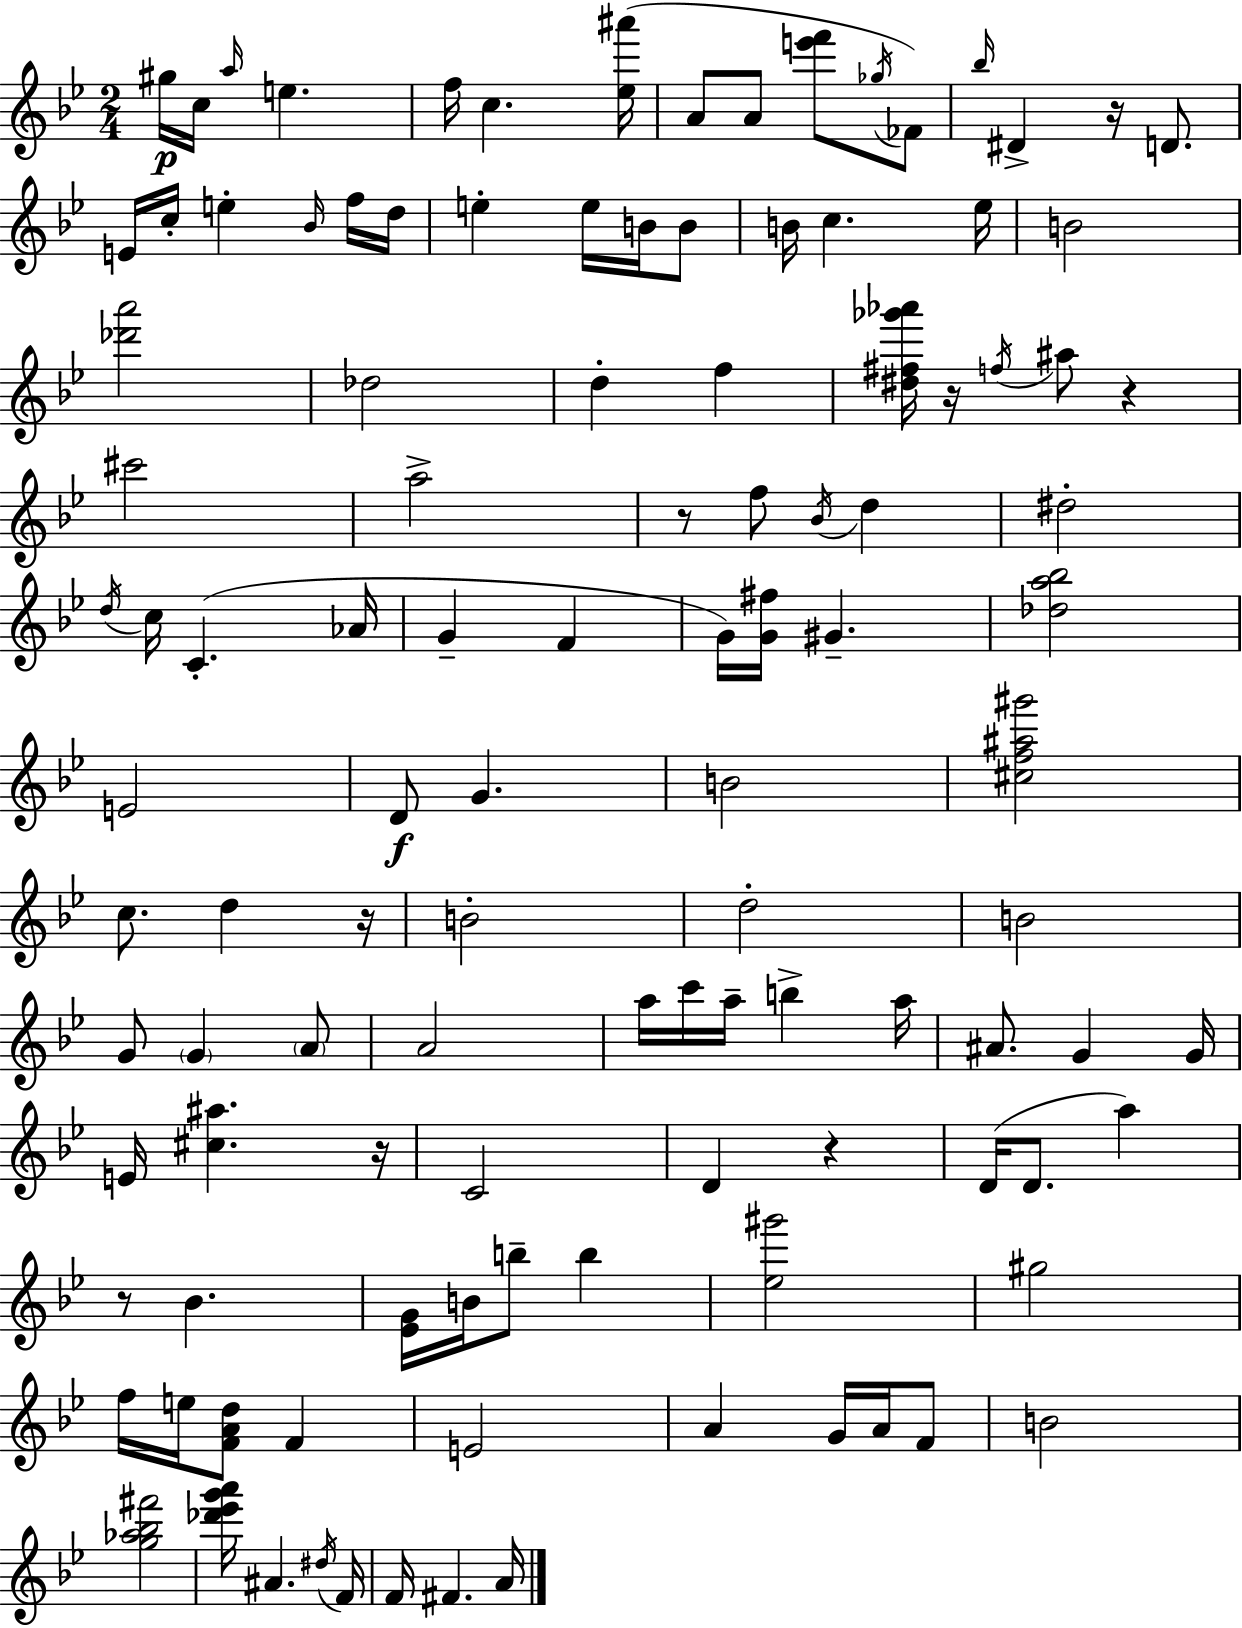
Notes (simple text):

G#5/s C5/s {A5/s} E5/q. F5/s C5/q. [Eb5,A#6]/s A4/e A4/e [E6,F6]/e {Gb5/s} Fb4/e {Bb5/s} D#4/q R/s D4/e. E4/s C5/s E5/q {Bb4/s} F5/s D5/s E5/q E5/s B4/s B4/e B4/s C5/q. Eb5/s B4/h [Db6,A6]/h Db5/h D5/q F5/q [D#5,F#5,Gb6,Ab6]/s R/s {F5/s} A#5/e R/q C#6/h A5/h R/e F5/e {Bb4/s} D5/q D#5/h {D5/s} C5/s C4/q. Ab4/s G4/q F4/q G4/s [G4,F#5]/s G#4/q. [Db5,A5,Bb5]/h E4/h D4/e G4/q. B4/h [C#5,F5,A#5,G#6]/h C5/e. D5/q R/s B4/h D5/h B4/h G4/e G4/q A4/e A4/h A5/s C6/s A5/s B5/q A5/s A#4/e. G4/q G4/s E4/s [C#5,A#5]/q. R/s C4/h D4/q R/q D4/s D4/e. A5/q R/e Bb4/q. [Eb4,G4]/s B4/s B5/e B5/q [Eb5,G#6]/h G#5/h F5/s E5/s [F4,A4,D5]/e F4/q E4/h A4/q G4/s A4/s F4/e B4/h [G5,Ab5,Bb5,F#6]/h [Db6,Eb6,G6,A6]/s A#4/q. {D#5/s} F4/s F4/s F#4/q. A4/s